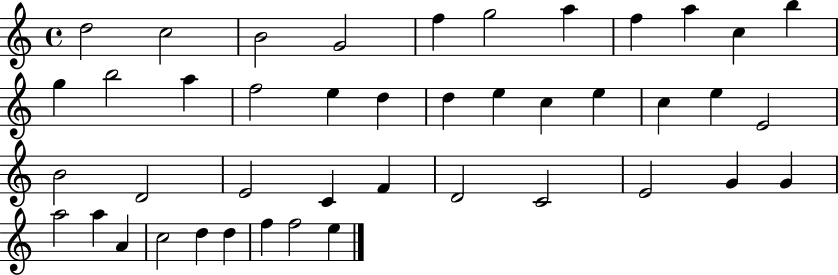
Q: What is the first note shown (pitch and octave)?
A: D5